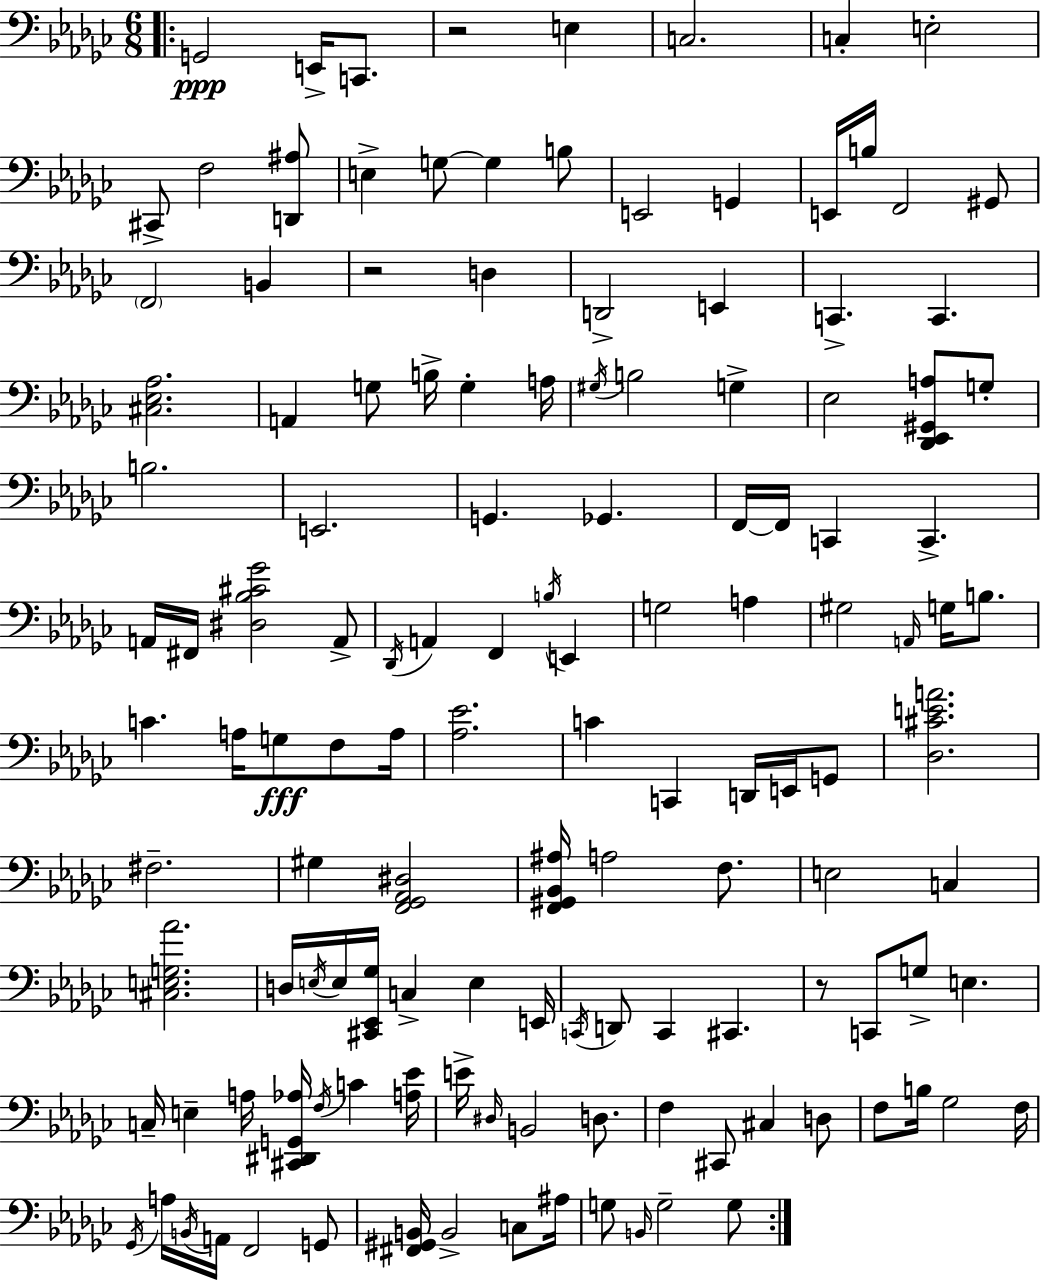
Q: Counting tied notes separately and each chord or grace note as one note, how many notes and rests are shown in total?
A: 133